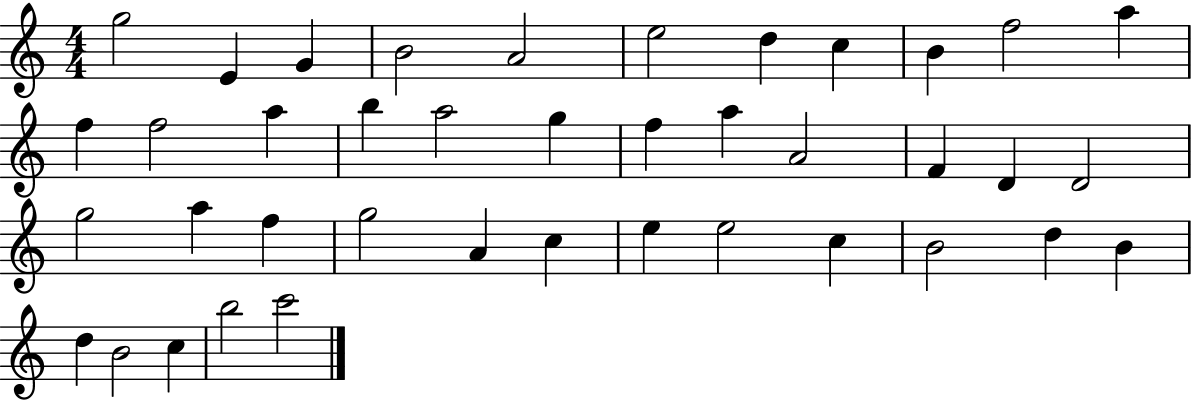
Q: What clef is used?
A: treble